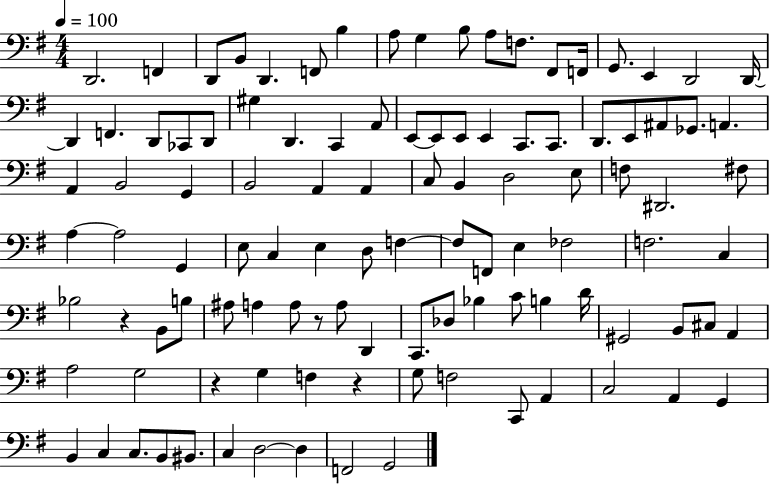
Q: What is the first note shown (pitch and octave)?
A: D2